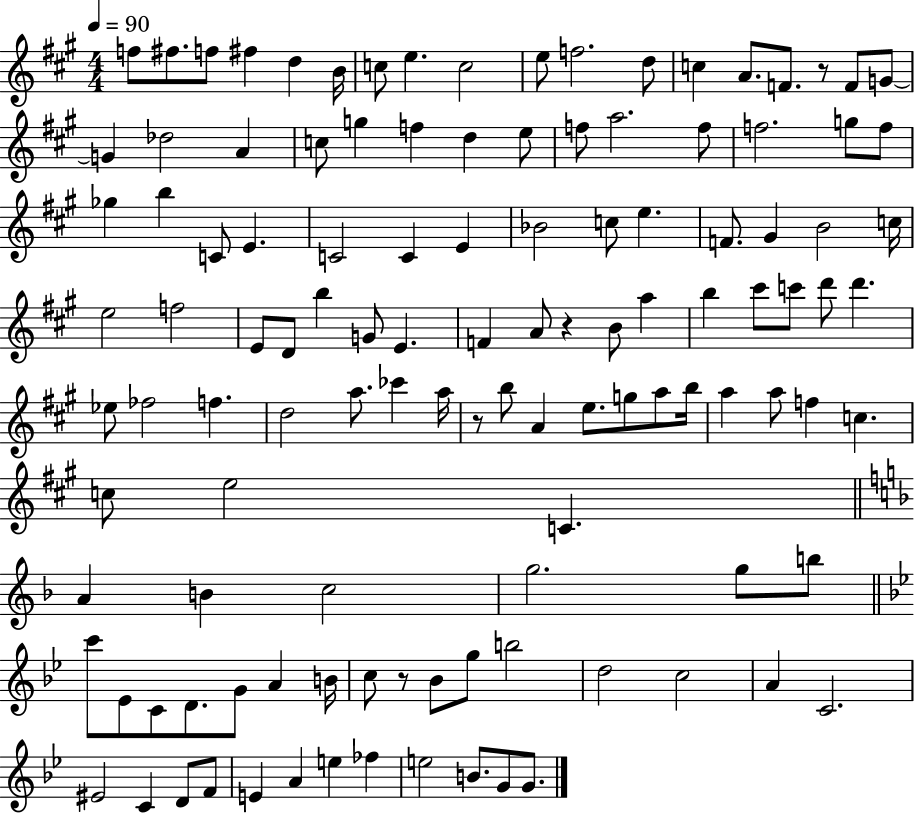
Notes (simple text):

F5/e F#5/e. F5/e F#5/q D5/q B4/s C5/e E5/q. C5/h E5/e F5/h. D5/e C5/q A4/e. F4/e. R/e F4/e G4/e G4/q Db5/h A4/q C5/e G5/q F5/q D5/q E5/e F5/e A5/h. F5/e F5/h. G5/e F5/e Gb5/q B5/q C4/e E4/q. C4/h C4/q E4/q Bb4/h C5/e E5/q. F4/e. G#4/q B4/h C5/s E5/h F5/h E4/e D4/e B5/q G4/e E4/q. F4/q A4/e R/q B4/e A5/q B5/q C#6/e C6/e D6/e D6/q. Eb5/e Fb5/h F5/q. D5/h A5/e. Cb6/q A5/s R/e B5/e A4/q E5/e. G5/e A5/e B5/s A5/q A5/e F5/q C5/q. C5/e E5/h C4/q. A4/q B4/q C5/h G5/h. G5/e B5/e C6/e Eb4/e C4/e D4/e. G4/e A4/q B4/s C5/e R/e Bb4/e G5/e B5/h D5/h C5/h A4/q C4/h. E#4/h C4/q D4/e F4/e E4/q A4/q E5/q Fb5/q E5/h B4/e. G4/e G4/e.